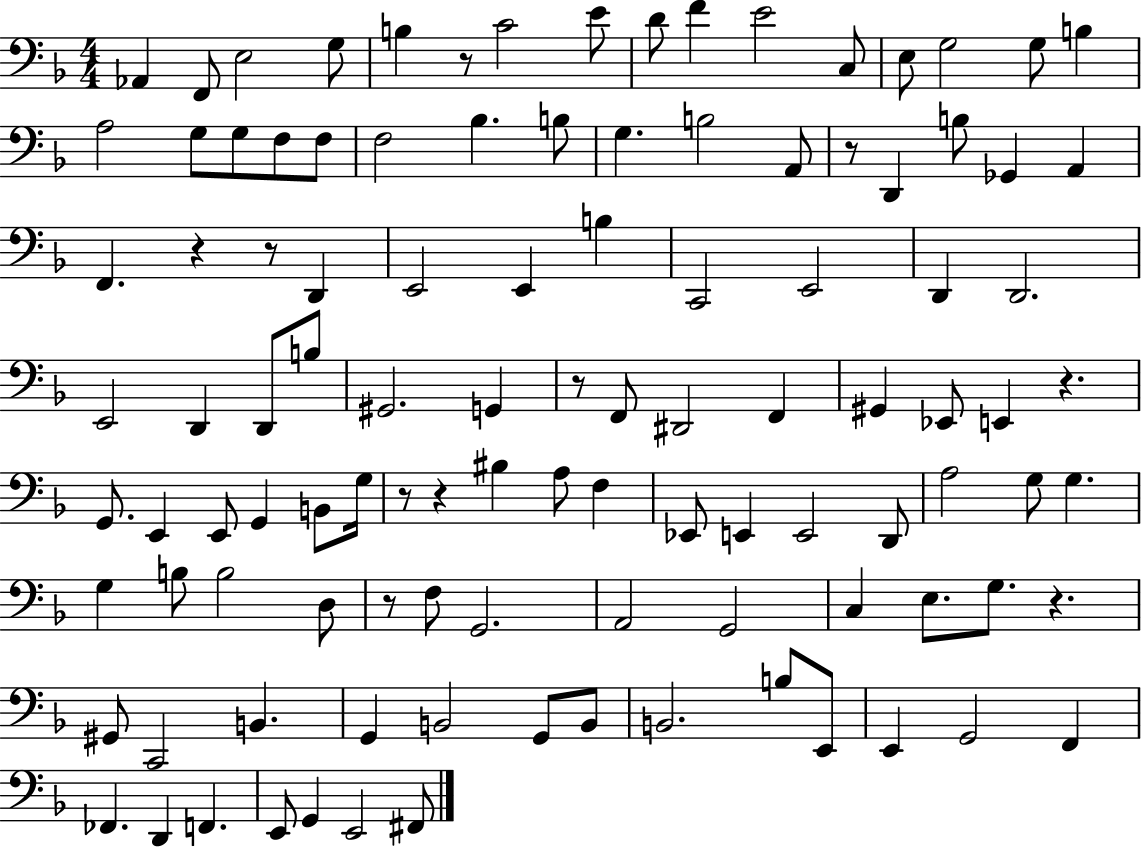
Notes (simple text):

Ab2/q F2/e E3/h G3/e B3/q R/e C4/h E4/e D4/e F4/q E4/h C3/e E3/e G3/h G3/e B3/q A3/h G3/e G3/e F3/e F3/e F3/h Bb3/q. B3/e G3/q. B3/h A2/e R/e D2/q B3/e Gb2/q A2/q F2/q. R/q R/e D2/q E2/h E2/q B3/q C2/h E2/h D2/q D2/h. E2/h D2/q D2/e B3/e G#2/h. G2/q R/e F2/e D#2/h F2/q G#2/q Eb2/e E2/q R/q. G2/e. E2/q E2/e G2/q B2/e G3/s R/e R/q B#3/q A3/e F3/q Eb2/e E2/q E2/h D2/e A3/h G3/e G3/q. G3/q B3/e B3/h D3/e R/e F3/e G2/h. A2/h G2/h C3/q E3/e. G3/e. R/q. G#2/e C2/h B2/q. G2/q B2/h G2/e B2/e B2/h. B3/e E2/e E2/q G2/h F2/q Fb2/q. D2/q F2/q. E2/e G2/q E2/h F#2/e